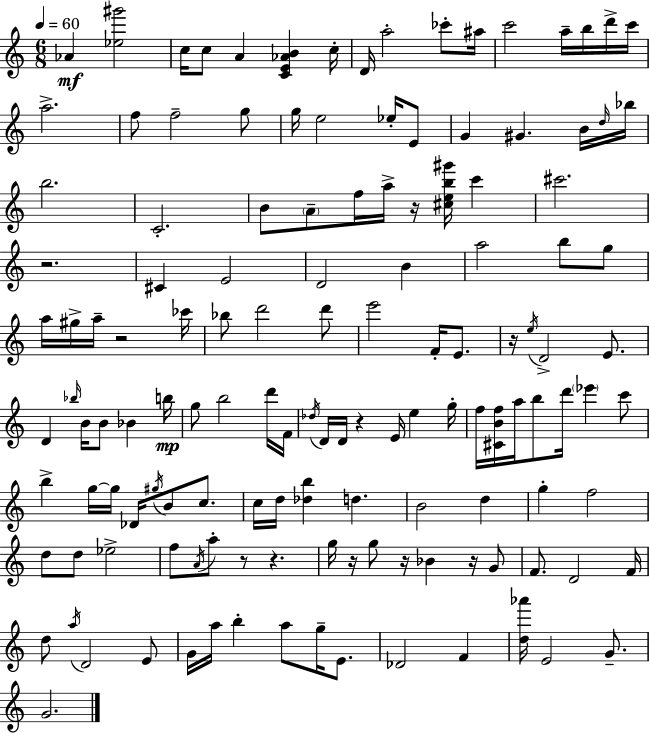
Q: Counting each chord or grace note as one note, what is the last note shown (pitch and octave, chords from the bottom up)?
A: G4